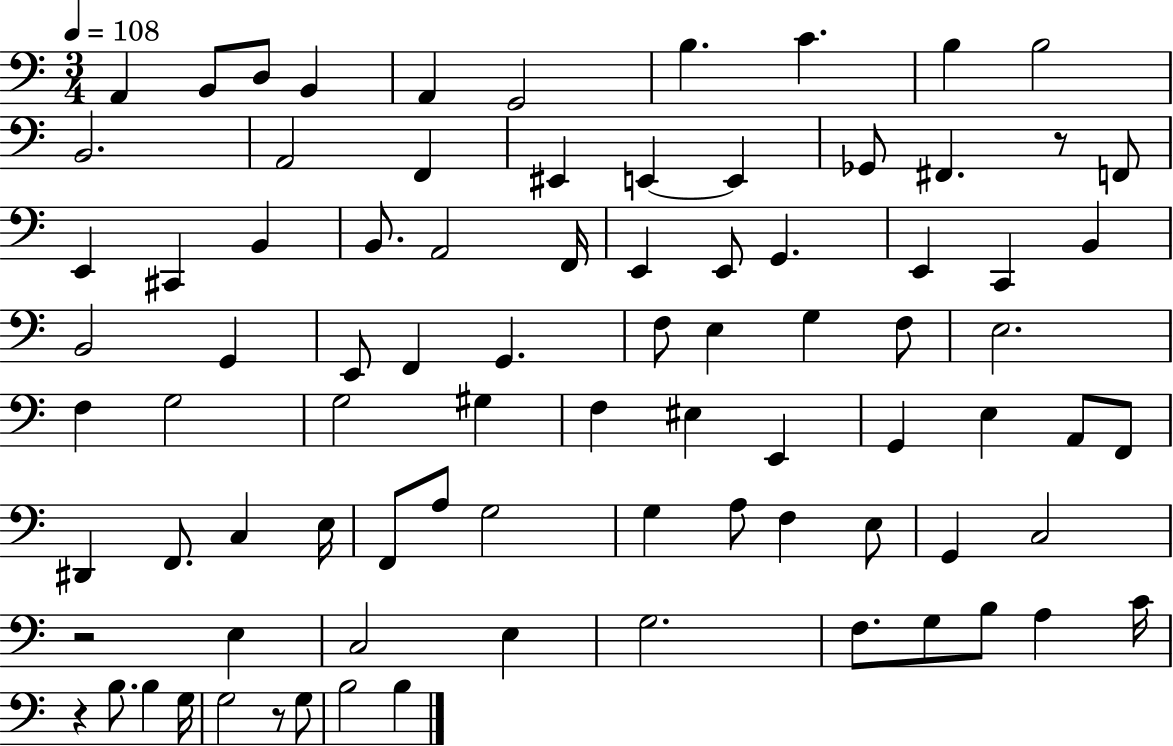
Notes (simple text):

A2/q B2/e D3/e B2/q A2/q G2/h B3/q. C4/q. B3/q B3/h B2/h. A2/h F2/q E#2/q E2/q E2/q Gb2/e F#2/q. R/e F2/e E2/q C#2/q B2/q B2/e. A2/h F2/s E2/q E2/e G2/q. E2/q C2/q B2/q B2/h G2/q E2/e F2/q G2/q. F3/e E3/q G3/q F3/e E3/h. F3/q G3/h G3/h G#3/q F3/q E#3/q E2/q G2/q E3/q A2/e F2/e D#2/q F2/e. C3/q E3/s F2/e A3/e G3/h G3/q A3/e F3/q E3/e G2/q C3/h R/h E3/q C3/h E3/q G3/h. F3/e. G3/e B3/e A3/q C4/s R/q B3/e. B3/q G3/s G3/h R/e G3/e B3/h B3/q